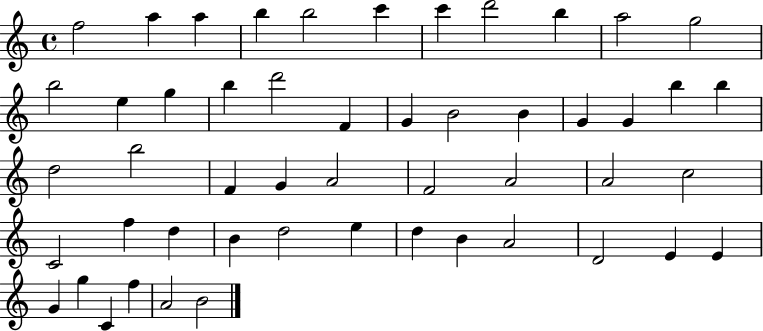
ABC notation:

X:1
T:
M:C
L:1/8
K:C
f4 a2 a2 | b2 b4 c'2 | c'2 d'4 b2 | a4 g4 |
b4 e2 g2 | b2 d'4 F2 | G2 B4 B2 | G2 G2 b2 b2 |
d4 b4 | F2 G2 A4 | F4 A4 | A4 c4 |
C4 f2 d2 | B2 d4 e2 | d2 B2 A4 | D4 E2 E2 |
G2 g2 C2 f2 | A4 B4 |]